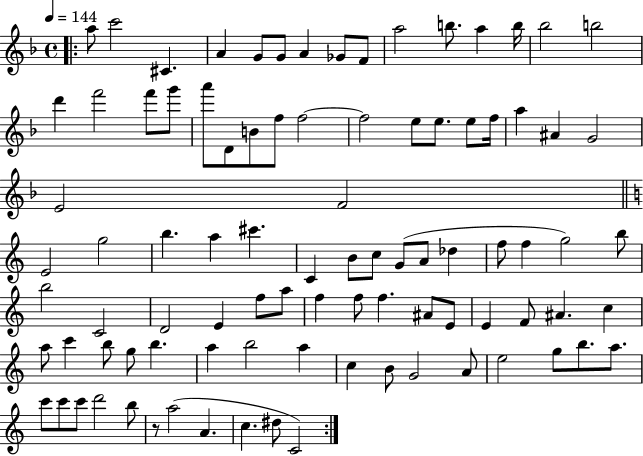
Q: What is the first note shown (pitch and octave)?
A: A5